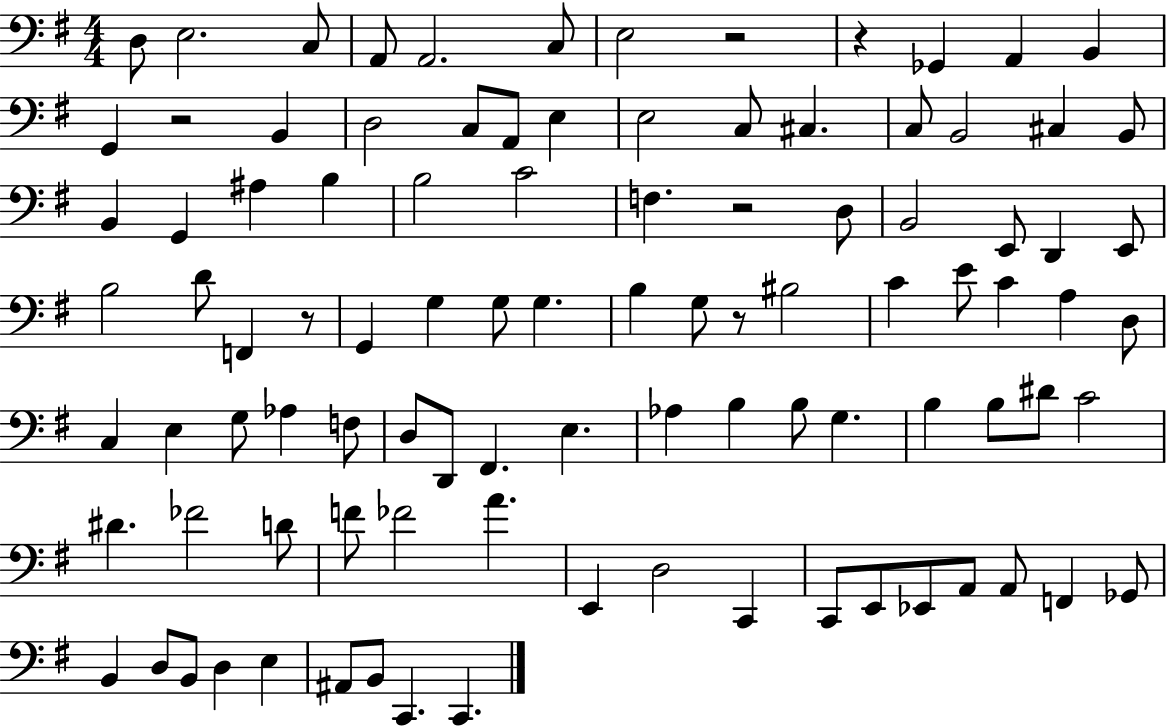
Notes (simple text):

D3/e E3/h. C3/e A2/e A2/h. C3/e E3/h R/h R/q Gb2/q A2/q B2/q G2/q R/h B2/q D3/h C3/e A2/e E3/q E3/h C3/e C#3/q. C3/e B2/h C#3/q B2/e B2/q G2/q A#3/q B3/q B3/h C4/h F3/q. R/h D3/e B2/h E2/e D2/q E2/e B3/h D4/e F2/q R/e G2/q G3/q G3/e G3/q. B3/q G3/e R/e B#3/h C4/q E4/e C4/q A3/q D3/e C3/q E3/q G3/e Ab3/q F3/e D3/e D2/e F#2/q. E3/q. Ab3/q B3/q B3/e G3/q. B3/q B3/e D#4/e C4/h D#4/q. Fb4/h D4/e F4/e Fb4/h A4/q. E2/q D3/h C2/q C2/e E2/e Eb2/e A2/e A2/e F2/q Gb2/e B2/q D3/e B2/e D3/q E3/q A#2/e B2/e C2/q. C2/q.